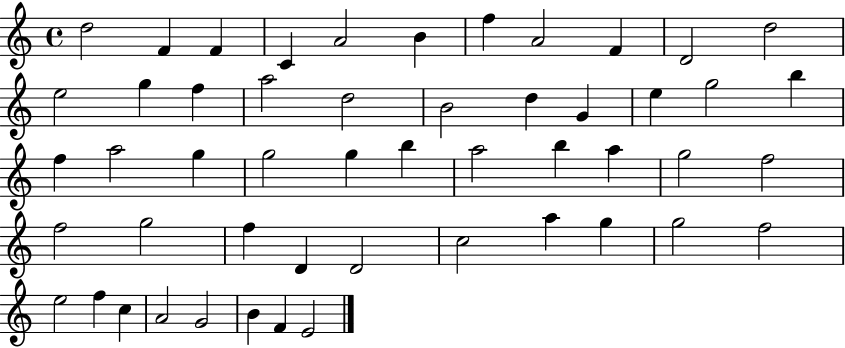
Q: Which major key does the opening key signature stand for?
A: C major